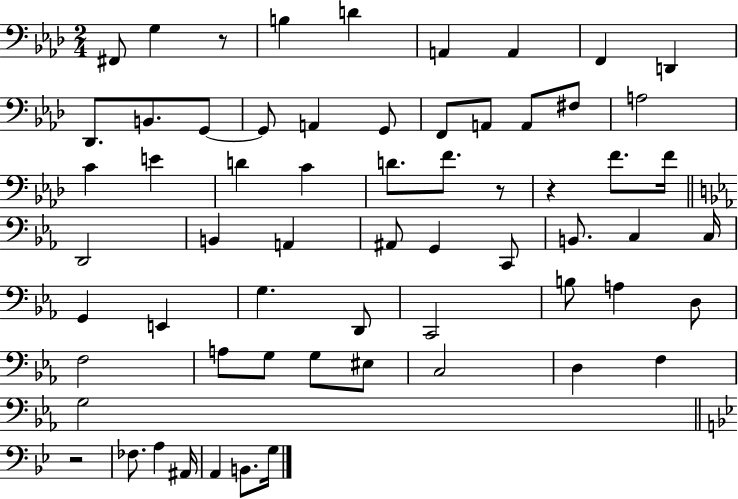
{
  \clef bass
  \numericTimeSignature
  \time 2/4
  \key aes \major
  fis,8 g4 r8 | b4 d'4 | a,4 a,4 | f,4 d,4 | \break des,8. b,8. g,8~ | g,8 a,4 g,8 | f,8 a,8 a,8 fis8 | a2 | \break c'4 e'4 | d'4 c'4 | d'8. f'8. r8 | r4 f'8. f'16 | \break \bar "||" \break \key ees \major d,2 | b,4 a,4 | ais,8 g,4 c,8 | b,8. c4 c16 | \break g,4 e,4 | g4. d,8 | c,2 | b8 a4 d8 | \break f2 | a8 g8 g8 eis8 | c2 | d4 f4 | \break g2 | \bar "||" \break \key bes \major r2 | fes8. a4 ais,16 | a,4 b,8. g16 | \bar "|."
}